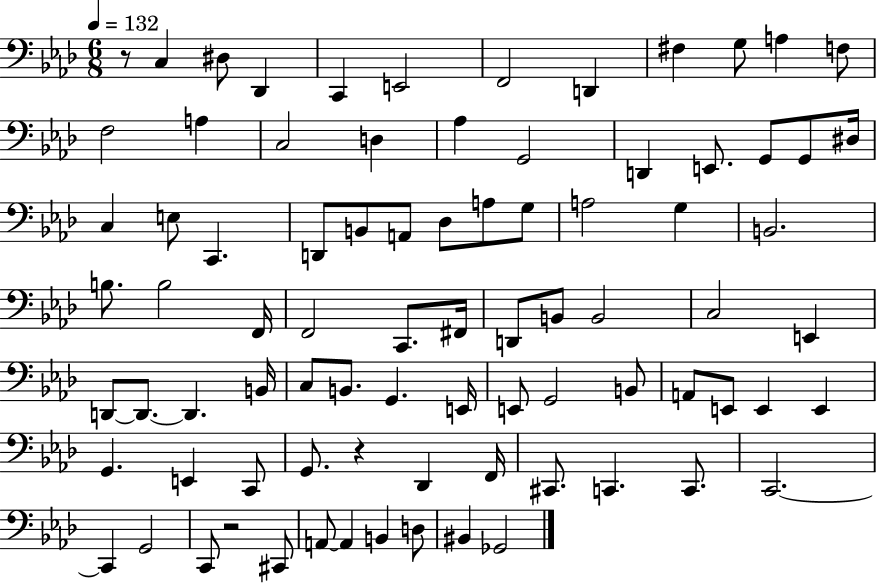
X:1
T:
M:6/8
L:1/8
Q:1/4=132
K:Ab clef=bass
z C,2 ^D, _D,,2 | C,,2 =E,,4 | F,,4 =D,,2 | ^F,2 G, =A,2 =F, |
F,4 =A,2 | C,4 =D,2 | A,2 G,,4 | =D,,2 =E,,3/2 G,, G,, ^D,/2 |
C,2 =E, C,,3 | =D,, =B,, =A,, _D, =A, G, | =A,4 G,2 | =B,,6 |
=B,3/2 =B,4 F,,/2 | F,,4 C,,3/2 ^F,,/2 | =D,, =B,, =B,,4 | C,4 =E,,2 |
=D,,- =D,,3/2- =D,,3 =B,,/2 | C, =B,,3/2 G,,3 =E,,/2 | =E,, G,,4 =B,, | =A,, =E,, =E,,2 =E,,2 |
G,,3 =E,,2 C,, | G,,3/2 z2 D,,2 F,,/2 | ^C,,3/2 =C,,3 =C,,3/2 | C,,6- |
C,,2 G,,4 | C,, z4 ^C,, | =A,,- =A,,2 =B,,2 =D, | ^B,,2 _G,,4 |]